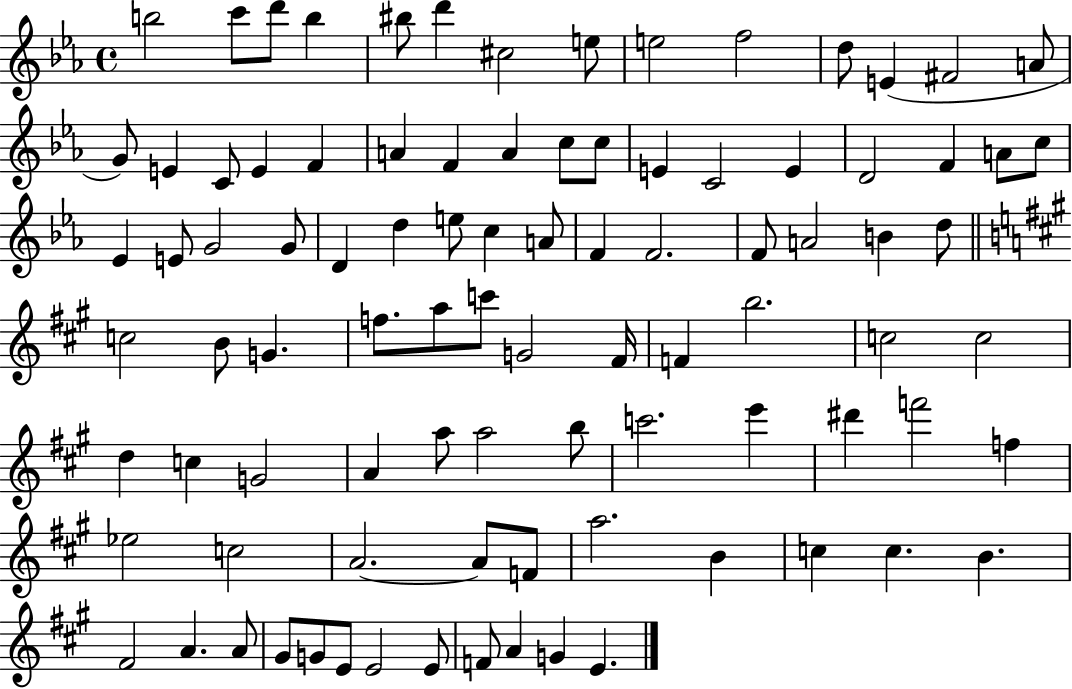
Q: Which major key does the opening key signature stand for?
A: Eb major